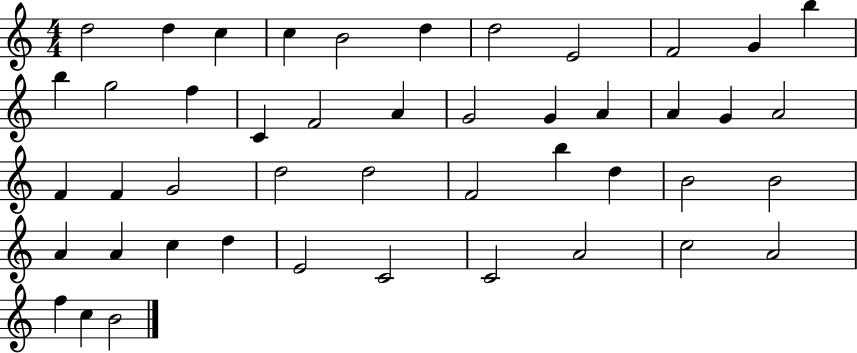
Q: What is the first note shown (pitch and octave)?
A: D5